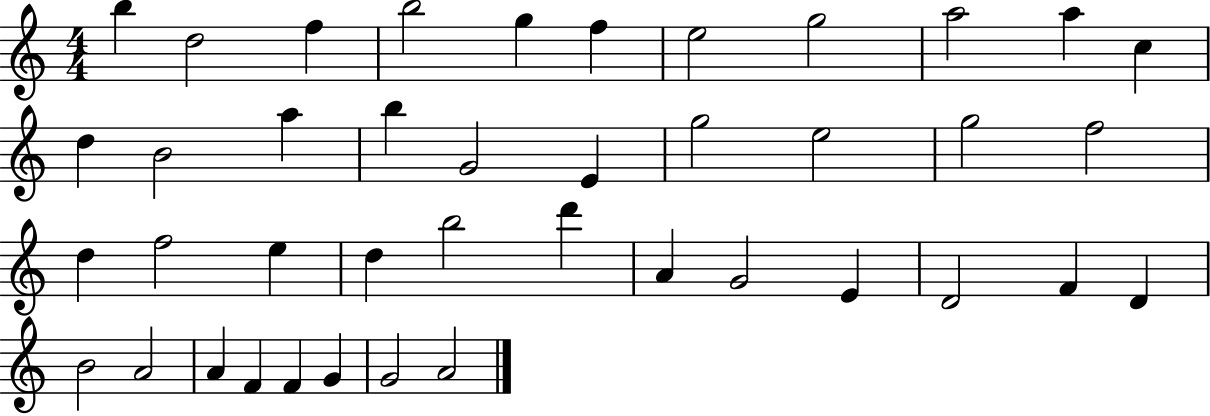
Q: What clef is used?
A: treble